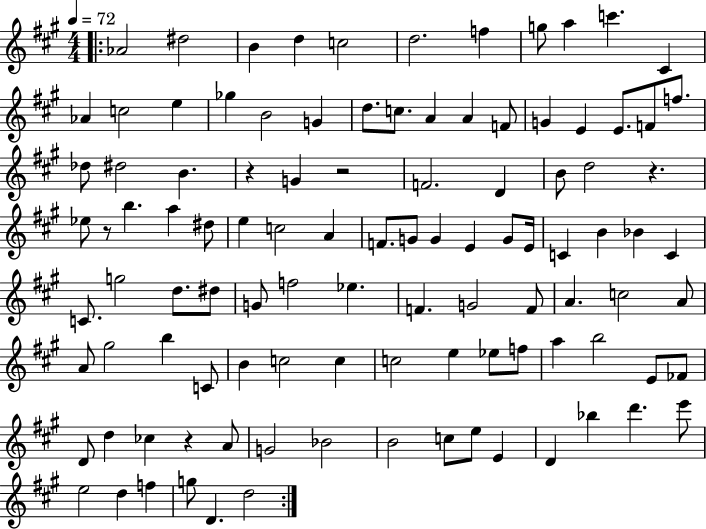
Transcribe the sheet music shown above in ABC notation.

X:1
T:
M:4/4
L:1/8
Q:1/4=72
K:A
|: _A4 ^d4 | B2 d2 =c4 | d6 =f2 | =g a2 =c'3 ^C2 |
_A2 =c4 e2 | _g2 B4 =G2 | d3/2 =c3/2 A2 A2 =F | =G2 E2 E3/2 =F =f3/2 |
_d ^d4 B3 | z2 =G2 z4 | =F6 D2 | B d4 z3 |
_e z b3 a2 ^d | e2 =c4 A2 | =F3/2 =G =G2 E2 =G E/2 | =C2 B2 _B2 =C2 |
=C3/2 =g4 d3/2 ^d | =G =f4 _e3 | =F3 =G4 =F | A3 =c4 A |
A g4 b2 =C | B2 =c4 =c2 | =c4 e2 _e =f | a2 b4 E _F |
D d2 _c2 z2 A | =G4 _B4 | B4 =c e E2 | D2 _b2 d'3 e' |
e4 d2 =f2 | =g D3 d4 :|